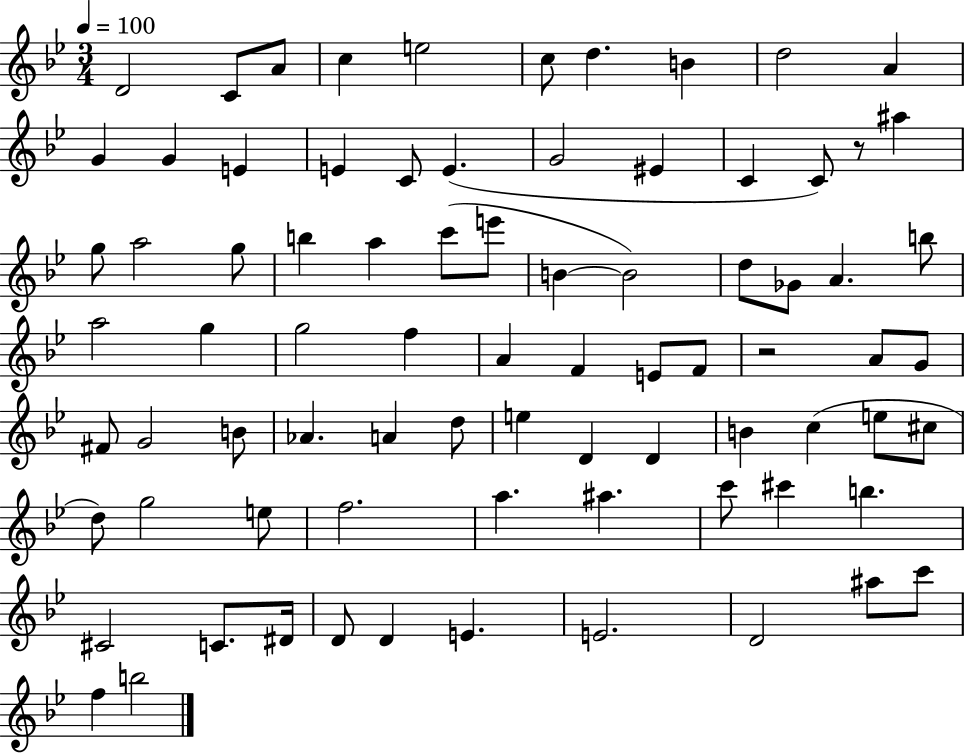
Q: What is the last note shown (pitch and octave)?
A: B5